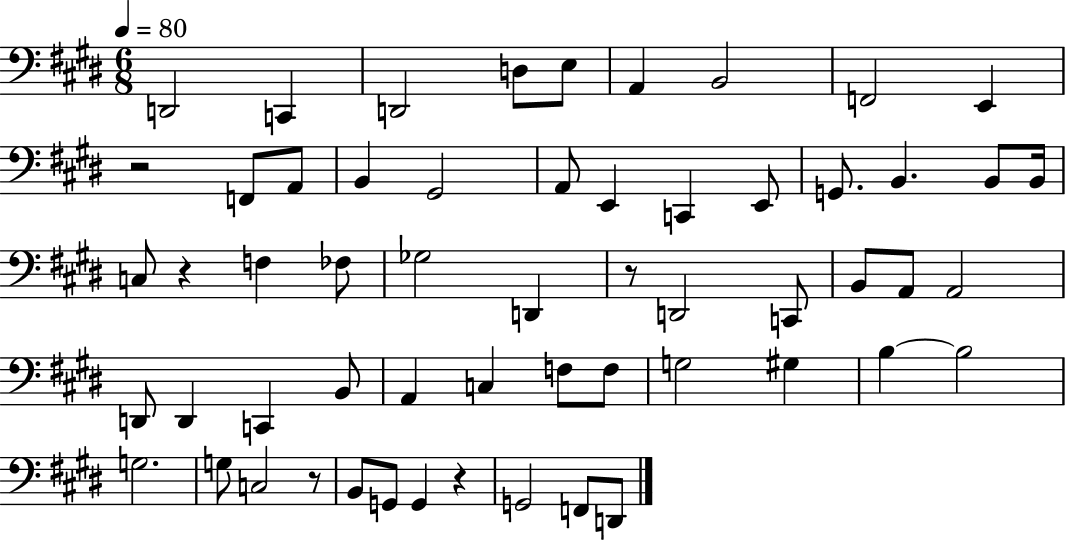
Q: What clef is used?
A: bass